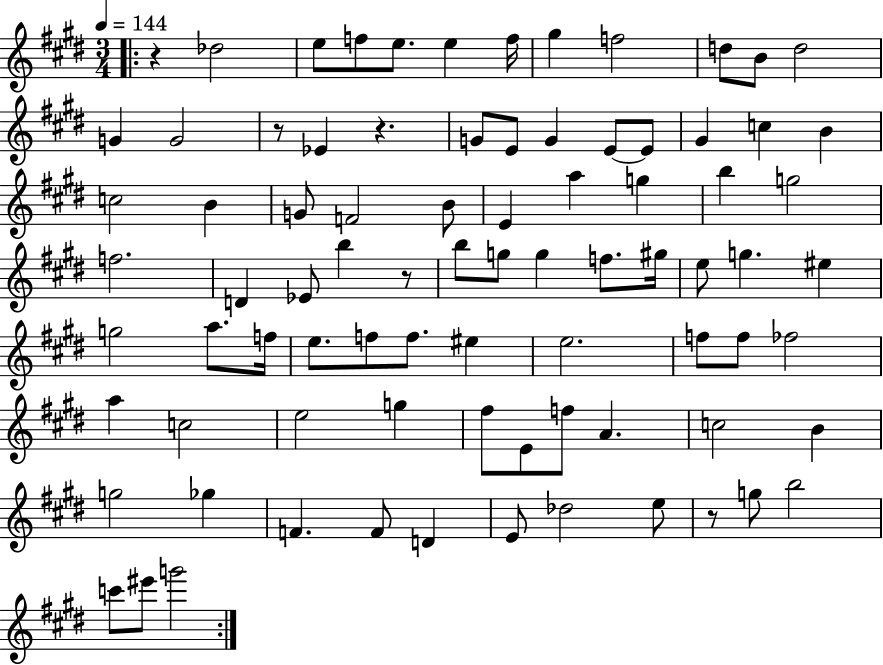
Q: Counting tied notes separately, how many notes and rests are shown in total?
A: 83